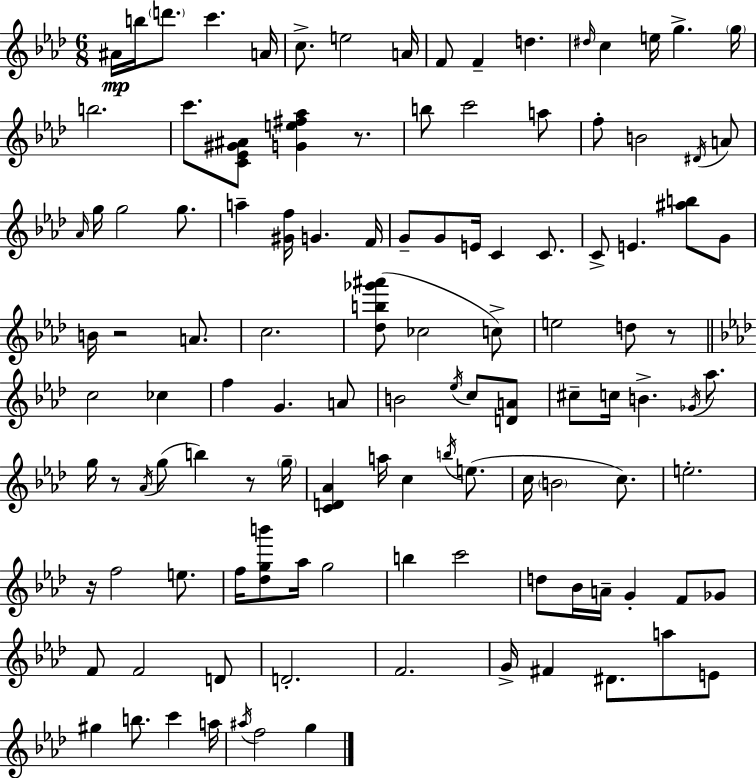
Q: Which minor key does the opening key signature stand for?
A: F minor